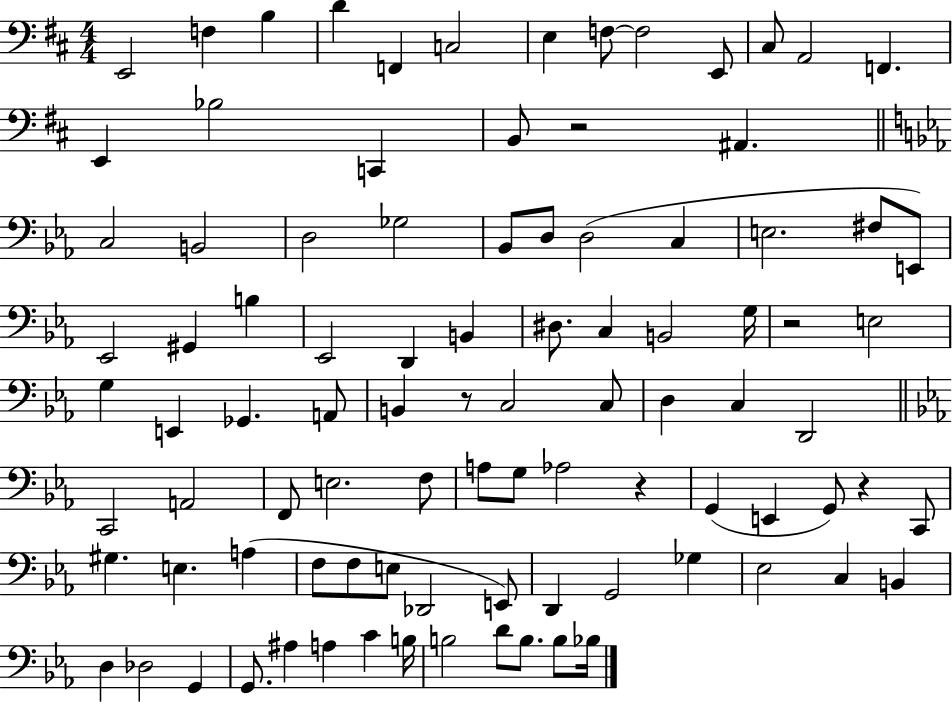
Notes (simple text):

E2/h F3/q B3/q D4/q F2/q C3/h E3/q F3/e F3/h E2/e C#3/e A2/h F2/q. E2/q Bb3/h C2/q B2/e R/h A#2/q. C3/h B2/h D3/h Gb3/h Bb2/e D3/e D3/h C3/q E3/h. F#3/e E2/e Eb2/h G#2/q B3/q Eb2/h D2/q B2/q D#3/e. C3/q B2/h G3/s R/h E3/h G3/q E2/q Gb2/q. A2/e B2/q R/e C3/h C3/e D3/q C3/q D2/h C2/h A2/h F2/e E3/h. F3/e A3/e G3/e Ab3/h R/q G2/q E2/q G2/e R/q C2/e G#3/q. E3/q. A3/q F3/e F3/e E3/e Db2/h E2/e D2/q G2/h Gb3/q Eb3/h C3/q B2/q D3/q Db3/h G2/q G2/e. A#3/q A3/q C4/q B3/s B3/h D4/e B3/e. B3/e Bb3/s